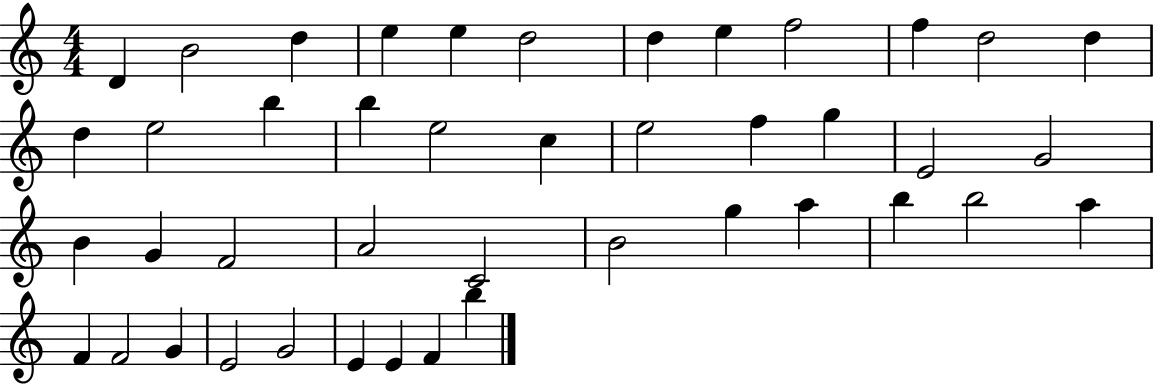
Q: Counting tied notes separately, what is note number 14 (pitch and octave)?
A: E5